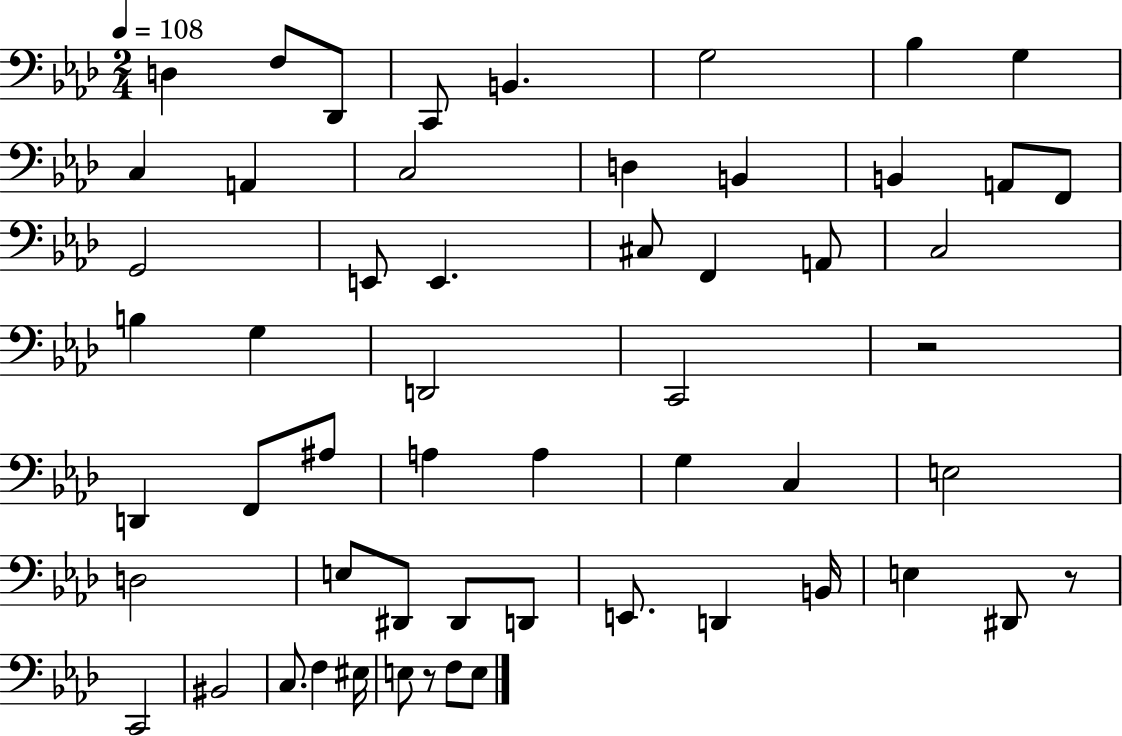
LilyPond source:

{
  \clef bass
  \numericTimeSignature
  \time 2/4
  \key aes \major
  \tempo 4 = 108
  d4 f8 des,8 | c,8 b,4. | g2 | bes4 g4 | \break c4 a,4 | c2 | d4 b,4 | b,4 a,8 f,8 | \break g,2 | e,8 e,4. | cis8 f,4 a,8 | c2 | \break b4 g4 | d,2 | c,2 | r2 | \break d,4 f,8 ais8 | a4 a4 | g4 c4 | e2 | \break d2 | e8 dis,8 dis,8 d,8 | e,8. d,4 b,16 | e4 dis,8 r8 | \break c,2 | bis,2 | c8. f4 eis16 | e8 r8 f8 e8 | \break \bar "|."
}